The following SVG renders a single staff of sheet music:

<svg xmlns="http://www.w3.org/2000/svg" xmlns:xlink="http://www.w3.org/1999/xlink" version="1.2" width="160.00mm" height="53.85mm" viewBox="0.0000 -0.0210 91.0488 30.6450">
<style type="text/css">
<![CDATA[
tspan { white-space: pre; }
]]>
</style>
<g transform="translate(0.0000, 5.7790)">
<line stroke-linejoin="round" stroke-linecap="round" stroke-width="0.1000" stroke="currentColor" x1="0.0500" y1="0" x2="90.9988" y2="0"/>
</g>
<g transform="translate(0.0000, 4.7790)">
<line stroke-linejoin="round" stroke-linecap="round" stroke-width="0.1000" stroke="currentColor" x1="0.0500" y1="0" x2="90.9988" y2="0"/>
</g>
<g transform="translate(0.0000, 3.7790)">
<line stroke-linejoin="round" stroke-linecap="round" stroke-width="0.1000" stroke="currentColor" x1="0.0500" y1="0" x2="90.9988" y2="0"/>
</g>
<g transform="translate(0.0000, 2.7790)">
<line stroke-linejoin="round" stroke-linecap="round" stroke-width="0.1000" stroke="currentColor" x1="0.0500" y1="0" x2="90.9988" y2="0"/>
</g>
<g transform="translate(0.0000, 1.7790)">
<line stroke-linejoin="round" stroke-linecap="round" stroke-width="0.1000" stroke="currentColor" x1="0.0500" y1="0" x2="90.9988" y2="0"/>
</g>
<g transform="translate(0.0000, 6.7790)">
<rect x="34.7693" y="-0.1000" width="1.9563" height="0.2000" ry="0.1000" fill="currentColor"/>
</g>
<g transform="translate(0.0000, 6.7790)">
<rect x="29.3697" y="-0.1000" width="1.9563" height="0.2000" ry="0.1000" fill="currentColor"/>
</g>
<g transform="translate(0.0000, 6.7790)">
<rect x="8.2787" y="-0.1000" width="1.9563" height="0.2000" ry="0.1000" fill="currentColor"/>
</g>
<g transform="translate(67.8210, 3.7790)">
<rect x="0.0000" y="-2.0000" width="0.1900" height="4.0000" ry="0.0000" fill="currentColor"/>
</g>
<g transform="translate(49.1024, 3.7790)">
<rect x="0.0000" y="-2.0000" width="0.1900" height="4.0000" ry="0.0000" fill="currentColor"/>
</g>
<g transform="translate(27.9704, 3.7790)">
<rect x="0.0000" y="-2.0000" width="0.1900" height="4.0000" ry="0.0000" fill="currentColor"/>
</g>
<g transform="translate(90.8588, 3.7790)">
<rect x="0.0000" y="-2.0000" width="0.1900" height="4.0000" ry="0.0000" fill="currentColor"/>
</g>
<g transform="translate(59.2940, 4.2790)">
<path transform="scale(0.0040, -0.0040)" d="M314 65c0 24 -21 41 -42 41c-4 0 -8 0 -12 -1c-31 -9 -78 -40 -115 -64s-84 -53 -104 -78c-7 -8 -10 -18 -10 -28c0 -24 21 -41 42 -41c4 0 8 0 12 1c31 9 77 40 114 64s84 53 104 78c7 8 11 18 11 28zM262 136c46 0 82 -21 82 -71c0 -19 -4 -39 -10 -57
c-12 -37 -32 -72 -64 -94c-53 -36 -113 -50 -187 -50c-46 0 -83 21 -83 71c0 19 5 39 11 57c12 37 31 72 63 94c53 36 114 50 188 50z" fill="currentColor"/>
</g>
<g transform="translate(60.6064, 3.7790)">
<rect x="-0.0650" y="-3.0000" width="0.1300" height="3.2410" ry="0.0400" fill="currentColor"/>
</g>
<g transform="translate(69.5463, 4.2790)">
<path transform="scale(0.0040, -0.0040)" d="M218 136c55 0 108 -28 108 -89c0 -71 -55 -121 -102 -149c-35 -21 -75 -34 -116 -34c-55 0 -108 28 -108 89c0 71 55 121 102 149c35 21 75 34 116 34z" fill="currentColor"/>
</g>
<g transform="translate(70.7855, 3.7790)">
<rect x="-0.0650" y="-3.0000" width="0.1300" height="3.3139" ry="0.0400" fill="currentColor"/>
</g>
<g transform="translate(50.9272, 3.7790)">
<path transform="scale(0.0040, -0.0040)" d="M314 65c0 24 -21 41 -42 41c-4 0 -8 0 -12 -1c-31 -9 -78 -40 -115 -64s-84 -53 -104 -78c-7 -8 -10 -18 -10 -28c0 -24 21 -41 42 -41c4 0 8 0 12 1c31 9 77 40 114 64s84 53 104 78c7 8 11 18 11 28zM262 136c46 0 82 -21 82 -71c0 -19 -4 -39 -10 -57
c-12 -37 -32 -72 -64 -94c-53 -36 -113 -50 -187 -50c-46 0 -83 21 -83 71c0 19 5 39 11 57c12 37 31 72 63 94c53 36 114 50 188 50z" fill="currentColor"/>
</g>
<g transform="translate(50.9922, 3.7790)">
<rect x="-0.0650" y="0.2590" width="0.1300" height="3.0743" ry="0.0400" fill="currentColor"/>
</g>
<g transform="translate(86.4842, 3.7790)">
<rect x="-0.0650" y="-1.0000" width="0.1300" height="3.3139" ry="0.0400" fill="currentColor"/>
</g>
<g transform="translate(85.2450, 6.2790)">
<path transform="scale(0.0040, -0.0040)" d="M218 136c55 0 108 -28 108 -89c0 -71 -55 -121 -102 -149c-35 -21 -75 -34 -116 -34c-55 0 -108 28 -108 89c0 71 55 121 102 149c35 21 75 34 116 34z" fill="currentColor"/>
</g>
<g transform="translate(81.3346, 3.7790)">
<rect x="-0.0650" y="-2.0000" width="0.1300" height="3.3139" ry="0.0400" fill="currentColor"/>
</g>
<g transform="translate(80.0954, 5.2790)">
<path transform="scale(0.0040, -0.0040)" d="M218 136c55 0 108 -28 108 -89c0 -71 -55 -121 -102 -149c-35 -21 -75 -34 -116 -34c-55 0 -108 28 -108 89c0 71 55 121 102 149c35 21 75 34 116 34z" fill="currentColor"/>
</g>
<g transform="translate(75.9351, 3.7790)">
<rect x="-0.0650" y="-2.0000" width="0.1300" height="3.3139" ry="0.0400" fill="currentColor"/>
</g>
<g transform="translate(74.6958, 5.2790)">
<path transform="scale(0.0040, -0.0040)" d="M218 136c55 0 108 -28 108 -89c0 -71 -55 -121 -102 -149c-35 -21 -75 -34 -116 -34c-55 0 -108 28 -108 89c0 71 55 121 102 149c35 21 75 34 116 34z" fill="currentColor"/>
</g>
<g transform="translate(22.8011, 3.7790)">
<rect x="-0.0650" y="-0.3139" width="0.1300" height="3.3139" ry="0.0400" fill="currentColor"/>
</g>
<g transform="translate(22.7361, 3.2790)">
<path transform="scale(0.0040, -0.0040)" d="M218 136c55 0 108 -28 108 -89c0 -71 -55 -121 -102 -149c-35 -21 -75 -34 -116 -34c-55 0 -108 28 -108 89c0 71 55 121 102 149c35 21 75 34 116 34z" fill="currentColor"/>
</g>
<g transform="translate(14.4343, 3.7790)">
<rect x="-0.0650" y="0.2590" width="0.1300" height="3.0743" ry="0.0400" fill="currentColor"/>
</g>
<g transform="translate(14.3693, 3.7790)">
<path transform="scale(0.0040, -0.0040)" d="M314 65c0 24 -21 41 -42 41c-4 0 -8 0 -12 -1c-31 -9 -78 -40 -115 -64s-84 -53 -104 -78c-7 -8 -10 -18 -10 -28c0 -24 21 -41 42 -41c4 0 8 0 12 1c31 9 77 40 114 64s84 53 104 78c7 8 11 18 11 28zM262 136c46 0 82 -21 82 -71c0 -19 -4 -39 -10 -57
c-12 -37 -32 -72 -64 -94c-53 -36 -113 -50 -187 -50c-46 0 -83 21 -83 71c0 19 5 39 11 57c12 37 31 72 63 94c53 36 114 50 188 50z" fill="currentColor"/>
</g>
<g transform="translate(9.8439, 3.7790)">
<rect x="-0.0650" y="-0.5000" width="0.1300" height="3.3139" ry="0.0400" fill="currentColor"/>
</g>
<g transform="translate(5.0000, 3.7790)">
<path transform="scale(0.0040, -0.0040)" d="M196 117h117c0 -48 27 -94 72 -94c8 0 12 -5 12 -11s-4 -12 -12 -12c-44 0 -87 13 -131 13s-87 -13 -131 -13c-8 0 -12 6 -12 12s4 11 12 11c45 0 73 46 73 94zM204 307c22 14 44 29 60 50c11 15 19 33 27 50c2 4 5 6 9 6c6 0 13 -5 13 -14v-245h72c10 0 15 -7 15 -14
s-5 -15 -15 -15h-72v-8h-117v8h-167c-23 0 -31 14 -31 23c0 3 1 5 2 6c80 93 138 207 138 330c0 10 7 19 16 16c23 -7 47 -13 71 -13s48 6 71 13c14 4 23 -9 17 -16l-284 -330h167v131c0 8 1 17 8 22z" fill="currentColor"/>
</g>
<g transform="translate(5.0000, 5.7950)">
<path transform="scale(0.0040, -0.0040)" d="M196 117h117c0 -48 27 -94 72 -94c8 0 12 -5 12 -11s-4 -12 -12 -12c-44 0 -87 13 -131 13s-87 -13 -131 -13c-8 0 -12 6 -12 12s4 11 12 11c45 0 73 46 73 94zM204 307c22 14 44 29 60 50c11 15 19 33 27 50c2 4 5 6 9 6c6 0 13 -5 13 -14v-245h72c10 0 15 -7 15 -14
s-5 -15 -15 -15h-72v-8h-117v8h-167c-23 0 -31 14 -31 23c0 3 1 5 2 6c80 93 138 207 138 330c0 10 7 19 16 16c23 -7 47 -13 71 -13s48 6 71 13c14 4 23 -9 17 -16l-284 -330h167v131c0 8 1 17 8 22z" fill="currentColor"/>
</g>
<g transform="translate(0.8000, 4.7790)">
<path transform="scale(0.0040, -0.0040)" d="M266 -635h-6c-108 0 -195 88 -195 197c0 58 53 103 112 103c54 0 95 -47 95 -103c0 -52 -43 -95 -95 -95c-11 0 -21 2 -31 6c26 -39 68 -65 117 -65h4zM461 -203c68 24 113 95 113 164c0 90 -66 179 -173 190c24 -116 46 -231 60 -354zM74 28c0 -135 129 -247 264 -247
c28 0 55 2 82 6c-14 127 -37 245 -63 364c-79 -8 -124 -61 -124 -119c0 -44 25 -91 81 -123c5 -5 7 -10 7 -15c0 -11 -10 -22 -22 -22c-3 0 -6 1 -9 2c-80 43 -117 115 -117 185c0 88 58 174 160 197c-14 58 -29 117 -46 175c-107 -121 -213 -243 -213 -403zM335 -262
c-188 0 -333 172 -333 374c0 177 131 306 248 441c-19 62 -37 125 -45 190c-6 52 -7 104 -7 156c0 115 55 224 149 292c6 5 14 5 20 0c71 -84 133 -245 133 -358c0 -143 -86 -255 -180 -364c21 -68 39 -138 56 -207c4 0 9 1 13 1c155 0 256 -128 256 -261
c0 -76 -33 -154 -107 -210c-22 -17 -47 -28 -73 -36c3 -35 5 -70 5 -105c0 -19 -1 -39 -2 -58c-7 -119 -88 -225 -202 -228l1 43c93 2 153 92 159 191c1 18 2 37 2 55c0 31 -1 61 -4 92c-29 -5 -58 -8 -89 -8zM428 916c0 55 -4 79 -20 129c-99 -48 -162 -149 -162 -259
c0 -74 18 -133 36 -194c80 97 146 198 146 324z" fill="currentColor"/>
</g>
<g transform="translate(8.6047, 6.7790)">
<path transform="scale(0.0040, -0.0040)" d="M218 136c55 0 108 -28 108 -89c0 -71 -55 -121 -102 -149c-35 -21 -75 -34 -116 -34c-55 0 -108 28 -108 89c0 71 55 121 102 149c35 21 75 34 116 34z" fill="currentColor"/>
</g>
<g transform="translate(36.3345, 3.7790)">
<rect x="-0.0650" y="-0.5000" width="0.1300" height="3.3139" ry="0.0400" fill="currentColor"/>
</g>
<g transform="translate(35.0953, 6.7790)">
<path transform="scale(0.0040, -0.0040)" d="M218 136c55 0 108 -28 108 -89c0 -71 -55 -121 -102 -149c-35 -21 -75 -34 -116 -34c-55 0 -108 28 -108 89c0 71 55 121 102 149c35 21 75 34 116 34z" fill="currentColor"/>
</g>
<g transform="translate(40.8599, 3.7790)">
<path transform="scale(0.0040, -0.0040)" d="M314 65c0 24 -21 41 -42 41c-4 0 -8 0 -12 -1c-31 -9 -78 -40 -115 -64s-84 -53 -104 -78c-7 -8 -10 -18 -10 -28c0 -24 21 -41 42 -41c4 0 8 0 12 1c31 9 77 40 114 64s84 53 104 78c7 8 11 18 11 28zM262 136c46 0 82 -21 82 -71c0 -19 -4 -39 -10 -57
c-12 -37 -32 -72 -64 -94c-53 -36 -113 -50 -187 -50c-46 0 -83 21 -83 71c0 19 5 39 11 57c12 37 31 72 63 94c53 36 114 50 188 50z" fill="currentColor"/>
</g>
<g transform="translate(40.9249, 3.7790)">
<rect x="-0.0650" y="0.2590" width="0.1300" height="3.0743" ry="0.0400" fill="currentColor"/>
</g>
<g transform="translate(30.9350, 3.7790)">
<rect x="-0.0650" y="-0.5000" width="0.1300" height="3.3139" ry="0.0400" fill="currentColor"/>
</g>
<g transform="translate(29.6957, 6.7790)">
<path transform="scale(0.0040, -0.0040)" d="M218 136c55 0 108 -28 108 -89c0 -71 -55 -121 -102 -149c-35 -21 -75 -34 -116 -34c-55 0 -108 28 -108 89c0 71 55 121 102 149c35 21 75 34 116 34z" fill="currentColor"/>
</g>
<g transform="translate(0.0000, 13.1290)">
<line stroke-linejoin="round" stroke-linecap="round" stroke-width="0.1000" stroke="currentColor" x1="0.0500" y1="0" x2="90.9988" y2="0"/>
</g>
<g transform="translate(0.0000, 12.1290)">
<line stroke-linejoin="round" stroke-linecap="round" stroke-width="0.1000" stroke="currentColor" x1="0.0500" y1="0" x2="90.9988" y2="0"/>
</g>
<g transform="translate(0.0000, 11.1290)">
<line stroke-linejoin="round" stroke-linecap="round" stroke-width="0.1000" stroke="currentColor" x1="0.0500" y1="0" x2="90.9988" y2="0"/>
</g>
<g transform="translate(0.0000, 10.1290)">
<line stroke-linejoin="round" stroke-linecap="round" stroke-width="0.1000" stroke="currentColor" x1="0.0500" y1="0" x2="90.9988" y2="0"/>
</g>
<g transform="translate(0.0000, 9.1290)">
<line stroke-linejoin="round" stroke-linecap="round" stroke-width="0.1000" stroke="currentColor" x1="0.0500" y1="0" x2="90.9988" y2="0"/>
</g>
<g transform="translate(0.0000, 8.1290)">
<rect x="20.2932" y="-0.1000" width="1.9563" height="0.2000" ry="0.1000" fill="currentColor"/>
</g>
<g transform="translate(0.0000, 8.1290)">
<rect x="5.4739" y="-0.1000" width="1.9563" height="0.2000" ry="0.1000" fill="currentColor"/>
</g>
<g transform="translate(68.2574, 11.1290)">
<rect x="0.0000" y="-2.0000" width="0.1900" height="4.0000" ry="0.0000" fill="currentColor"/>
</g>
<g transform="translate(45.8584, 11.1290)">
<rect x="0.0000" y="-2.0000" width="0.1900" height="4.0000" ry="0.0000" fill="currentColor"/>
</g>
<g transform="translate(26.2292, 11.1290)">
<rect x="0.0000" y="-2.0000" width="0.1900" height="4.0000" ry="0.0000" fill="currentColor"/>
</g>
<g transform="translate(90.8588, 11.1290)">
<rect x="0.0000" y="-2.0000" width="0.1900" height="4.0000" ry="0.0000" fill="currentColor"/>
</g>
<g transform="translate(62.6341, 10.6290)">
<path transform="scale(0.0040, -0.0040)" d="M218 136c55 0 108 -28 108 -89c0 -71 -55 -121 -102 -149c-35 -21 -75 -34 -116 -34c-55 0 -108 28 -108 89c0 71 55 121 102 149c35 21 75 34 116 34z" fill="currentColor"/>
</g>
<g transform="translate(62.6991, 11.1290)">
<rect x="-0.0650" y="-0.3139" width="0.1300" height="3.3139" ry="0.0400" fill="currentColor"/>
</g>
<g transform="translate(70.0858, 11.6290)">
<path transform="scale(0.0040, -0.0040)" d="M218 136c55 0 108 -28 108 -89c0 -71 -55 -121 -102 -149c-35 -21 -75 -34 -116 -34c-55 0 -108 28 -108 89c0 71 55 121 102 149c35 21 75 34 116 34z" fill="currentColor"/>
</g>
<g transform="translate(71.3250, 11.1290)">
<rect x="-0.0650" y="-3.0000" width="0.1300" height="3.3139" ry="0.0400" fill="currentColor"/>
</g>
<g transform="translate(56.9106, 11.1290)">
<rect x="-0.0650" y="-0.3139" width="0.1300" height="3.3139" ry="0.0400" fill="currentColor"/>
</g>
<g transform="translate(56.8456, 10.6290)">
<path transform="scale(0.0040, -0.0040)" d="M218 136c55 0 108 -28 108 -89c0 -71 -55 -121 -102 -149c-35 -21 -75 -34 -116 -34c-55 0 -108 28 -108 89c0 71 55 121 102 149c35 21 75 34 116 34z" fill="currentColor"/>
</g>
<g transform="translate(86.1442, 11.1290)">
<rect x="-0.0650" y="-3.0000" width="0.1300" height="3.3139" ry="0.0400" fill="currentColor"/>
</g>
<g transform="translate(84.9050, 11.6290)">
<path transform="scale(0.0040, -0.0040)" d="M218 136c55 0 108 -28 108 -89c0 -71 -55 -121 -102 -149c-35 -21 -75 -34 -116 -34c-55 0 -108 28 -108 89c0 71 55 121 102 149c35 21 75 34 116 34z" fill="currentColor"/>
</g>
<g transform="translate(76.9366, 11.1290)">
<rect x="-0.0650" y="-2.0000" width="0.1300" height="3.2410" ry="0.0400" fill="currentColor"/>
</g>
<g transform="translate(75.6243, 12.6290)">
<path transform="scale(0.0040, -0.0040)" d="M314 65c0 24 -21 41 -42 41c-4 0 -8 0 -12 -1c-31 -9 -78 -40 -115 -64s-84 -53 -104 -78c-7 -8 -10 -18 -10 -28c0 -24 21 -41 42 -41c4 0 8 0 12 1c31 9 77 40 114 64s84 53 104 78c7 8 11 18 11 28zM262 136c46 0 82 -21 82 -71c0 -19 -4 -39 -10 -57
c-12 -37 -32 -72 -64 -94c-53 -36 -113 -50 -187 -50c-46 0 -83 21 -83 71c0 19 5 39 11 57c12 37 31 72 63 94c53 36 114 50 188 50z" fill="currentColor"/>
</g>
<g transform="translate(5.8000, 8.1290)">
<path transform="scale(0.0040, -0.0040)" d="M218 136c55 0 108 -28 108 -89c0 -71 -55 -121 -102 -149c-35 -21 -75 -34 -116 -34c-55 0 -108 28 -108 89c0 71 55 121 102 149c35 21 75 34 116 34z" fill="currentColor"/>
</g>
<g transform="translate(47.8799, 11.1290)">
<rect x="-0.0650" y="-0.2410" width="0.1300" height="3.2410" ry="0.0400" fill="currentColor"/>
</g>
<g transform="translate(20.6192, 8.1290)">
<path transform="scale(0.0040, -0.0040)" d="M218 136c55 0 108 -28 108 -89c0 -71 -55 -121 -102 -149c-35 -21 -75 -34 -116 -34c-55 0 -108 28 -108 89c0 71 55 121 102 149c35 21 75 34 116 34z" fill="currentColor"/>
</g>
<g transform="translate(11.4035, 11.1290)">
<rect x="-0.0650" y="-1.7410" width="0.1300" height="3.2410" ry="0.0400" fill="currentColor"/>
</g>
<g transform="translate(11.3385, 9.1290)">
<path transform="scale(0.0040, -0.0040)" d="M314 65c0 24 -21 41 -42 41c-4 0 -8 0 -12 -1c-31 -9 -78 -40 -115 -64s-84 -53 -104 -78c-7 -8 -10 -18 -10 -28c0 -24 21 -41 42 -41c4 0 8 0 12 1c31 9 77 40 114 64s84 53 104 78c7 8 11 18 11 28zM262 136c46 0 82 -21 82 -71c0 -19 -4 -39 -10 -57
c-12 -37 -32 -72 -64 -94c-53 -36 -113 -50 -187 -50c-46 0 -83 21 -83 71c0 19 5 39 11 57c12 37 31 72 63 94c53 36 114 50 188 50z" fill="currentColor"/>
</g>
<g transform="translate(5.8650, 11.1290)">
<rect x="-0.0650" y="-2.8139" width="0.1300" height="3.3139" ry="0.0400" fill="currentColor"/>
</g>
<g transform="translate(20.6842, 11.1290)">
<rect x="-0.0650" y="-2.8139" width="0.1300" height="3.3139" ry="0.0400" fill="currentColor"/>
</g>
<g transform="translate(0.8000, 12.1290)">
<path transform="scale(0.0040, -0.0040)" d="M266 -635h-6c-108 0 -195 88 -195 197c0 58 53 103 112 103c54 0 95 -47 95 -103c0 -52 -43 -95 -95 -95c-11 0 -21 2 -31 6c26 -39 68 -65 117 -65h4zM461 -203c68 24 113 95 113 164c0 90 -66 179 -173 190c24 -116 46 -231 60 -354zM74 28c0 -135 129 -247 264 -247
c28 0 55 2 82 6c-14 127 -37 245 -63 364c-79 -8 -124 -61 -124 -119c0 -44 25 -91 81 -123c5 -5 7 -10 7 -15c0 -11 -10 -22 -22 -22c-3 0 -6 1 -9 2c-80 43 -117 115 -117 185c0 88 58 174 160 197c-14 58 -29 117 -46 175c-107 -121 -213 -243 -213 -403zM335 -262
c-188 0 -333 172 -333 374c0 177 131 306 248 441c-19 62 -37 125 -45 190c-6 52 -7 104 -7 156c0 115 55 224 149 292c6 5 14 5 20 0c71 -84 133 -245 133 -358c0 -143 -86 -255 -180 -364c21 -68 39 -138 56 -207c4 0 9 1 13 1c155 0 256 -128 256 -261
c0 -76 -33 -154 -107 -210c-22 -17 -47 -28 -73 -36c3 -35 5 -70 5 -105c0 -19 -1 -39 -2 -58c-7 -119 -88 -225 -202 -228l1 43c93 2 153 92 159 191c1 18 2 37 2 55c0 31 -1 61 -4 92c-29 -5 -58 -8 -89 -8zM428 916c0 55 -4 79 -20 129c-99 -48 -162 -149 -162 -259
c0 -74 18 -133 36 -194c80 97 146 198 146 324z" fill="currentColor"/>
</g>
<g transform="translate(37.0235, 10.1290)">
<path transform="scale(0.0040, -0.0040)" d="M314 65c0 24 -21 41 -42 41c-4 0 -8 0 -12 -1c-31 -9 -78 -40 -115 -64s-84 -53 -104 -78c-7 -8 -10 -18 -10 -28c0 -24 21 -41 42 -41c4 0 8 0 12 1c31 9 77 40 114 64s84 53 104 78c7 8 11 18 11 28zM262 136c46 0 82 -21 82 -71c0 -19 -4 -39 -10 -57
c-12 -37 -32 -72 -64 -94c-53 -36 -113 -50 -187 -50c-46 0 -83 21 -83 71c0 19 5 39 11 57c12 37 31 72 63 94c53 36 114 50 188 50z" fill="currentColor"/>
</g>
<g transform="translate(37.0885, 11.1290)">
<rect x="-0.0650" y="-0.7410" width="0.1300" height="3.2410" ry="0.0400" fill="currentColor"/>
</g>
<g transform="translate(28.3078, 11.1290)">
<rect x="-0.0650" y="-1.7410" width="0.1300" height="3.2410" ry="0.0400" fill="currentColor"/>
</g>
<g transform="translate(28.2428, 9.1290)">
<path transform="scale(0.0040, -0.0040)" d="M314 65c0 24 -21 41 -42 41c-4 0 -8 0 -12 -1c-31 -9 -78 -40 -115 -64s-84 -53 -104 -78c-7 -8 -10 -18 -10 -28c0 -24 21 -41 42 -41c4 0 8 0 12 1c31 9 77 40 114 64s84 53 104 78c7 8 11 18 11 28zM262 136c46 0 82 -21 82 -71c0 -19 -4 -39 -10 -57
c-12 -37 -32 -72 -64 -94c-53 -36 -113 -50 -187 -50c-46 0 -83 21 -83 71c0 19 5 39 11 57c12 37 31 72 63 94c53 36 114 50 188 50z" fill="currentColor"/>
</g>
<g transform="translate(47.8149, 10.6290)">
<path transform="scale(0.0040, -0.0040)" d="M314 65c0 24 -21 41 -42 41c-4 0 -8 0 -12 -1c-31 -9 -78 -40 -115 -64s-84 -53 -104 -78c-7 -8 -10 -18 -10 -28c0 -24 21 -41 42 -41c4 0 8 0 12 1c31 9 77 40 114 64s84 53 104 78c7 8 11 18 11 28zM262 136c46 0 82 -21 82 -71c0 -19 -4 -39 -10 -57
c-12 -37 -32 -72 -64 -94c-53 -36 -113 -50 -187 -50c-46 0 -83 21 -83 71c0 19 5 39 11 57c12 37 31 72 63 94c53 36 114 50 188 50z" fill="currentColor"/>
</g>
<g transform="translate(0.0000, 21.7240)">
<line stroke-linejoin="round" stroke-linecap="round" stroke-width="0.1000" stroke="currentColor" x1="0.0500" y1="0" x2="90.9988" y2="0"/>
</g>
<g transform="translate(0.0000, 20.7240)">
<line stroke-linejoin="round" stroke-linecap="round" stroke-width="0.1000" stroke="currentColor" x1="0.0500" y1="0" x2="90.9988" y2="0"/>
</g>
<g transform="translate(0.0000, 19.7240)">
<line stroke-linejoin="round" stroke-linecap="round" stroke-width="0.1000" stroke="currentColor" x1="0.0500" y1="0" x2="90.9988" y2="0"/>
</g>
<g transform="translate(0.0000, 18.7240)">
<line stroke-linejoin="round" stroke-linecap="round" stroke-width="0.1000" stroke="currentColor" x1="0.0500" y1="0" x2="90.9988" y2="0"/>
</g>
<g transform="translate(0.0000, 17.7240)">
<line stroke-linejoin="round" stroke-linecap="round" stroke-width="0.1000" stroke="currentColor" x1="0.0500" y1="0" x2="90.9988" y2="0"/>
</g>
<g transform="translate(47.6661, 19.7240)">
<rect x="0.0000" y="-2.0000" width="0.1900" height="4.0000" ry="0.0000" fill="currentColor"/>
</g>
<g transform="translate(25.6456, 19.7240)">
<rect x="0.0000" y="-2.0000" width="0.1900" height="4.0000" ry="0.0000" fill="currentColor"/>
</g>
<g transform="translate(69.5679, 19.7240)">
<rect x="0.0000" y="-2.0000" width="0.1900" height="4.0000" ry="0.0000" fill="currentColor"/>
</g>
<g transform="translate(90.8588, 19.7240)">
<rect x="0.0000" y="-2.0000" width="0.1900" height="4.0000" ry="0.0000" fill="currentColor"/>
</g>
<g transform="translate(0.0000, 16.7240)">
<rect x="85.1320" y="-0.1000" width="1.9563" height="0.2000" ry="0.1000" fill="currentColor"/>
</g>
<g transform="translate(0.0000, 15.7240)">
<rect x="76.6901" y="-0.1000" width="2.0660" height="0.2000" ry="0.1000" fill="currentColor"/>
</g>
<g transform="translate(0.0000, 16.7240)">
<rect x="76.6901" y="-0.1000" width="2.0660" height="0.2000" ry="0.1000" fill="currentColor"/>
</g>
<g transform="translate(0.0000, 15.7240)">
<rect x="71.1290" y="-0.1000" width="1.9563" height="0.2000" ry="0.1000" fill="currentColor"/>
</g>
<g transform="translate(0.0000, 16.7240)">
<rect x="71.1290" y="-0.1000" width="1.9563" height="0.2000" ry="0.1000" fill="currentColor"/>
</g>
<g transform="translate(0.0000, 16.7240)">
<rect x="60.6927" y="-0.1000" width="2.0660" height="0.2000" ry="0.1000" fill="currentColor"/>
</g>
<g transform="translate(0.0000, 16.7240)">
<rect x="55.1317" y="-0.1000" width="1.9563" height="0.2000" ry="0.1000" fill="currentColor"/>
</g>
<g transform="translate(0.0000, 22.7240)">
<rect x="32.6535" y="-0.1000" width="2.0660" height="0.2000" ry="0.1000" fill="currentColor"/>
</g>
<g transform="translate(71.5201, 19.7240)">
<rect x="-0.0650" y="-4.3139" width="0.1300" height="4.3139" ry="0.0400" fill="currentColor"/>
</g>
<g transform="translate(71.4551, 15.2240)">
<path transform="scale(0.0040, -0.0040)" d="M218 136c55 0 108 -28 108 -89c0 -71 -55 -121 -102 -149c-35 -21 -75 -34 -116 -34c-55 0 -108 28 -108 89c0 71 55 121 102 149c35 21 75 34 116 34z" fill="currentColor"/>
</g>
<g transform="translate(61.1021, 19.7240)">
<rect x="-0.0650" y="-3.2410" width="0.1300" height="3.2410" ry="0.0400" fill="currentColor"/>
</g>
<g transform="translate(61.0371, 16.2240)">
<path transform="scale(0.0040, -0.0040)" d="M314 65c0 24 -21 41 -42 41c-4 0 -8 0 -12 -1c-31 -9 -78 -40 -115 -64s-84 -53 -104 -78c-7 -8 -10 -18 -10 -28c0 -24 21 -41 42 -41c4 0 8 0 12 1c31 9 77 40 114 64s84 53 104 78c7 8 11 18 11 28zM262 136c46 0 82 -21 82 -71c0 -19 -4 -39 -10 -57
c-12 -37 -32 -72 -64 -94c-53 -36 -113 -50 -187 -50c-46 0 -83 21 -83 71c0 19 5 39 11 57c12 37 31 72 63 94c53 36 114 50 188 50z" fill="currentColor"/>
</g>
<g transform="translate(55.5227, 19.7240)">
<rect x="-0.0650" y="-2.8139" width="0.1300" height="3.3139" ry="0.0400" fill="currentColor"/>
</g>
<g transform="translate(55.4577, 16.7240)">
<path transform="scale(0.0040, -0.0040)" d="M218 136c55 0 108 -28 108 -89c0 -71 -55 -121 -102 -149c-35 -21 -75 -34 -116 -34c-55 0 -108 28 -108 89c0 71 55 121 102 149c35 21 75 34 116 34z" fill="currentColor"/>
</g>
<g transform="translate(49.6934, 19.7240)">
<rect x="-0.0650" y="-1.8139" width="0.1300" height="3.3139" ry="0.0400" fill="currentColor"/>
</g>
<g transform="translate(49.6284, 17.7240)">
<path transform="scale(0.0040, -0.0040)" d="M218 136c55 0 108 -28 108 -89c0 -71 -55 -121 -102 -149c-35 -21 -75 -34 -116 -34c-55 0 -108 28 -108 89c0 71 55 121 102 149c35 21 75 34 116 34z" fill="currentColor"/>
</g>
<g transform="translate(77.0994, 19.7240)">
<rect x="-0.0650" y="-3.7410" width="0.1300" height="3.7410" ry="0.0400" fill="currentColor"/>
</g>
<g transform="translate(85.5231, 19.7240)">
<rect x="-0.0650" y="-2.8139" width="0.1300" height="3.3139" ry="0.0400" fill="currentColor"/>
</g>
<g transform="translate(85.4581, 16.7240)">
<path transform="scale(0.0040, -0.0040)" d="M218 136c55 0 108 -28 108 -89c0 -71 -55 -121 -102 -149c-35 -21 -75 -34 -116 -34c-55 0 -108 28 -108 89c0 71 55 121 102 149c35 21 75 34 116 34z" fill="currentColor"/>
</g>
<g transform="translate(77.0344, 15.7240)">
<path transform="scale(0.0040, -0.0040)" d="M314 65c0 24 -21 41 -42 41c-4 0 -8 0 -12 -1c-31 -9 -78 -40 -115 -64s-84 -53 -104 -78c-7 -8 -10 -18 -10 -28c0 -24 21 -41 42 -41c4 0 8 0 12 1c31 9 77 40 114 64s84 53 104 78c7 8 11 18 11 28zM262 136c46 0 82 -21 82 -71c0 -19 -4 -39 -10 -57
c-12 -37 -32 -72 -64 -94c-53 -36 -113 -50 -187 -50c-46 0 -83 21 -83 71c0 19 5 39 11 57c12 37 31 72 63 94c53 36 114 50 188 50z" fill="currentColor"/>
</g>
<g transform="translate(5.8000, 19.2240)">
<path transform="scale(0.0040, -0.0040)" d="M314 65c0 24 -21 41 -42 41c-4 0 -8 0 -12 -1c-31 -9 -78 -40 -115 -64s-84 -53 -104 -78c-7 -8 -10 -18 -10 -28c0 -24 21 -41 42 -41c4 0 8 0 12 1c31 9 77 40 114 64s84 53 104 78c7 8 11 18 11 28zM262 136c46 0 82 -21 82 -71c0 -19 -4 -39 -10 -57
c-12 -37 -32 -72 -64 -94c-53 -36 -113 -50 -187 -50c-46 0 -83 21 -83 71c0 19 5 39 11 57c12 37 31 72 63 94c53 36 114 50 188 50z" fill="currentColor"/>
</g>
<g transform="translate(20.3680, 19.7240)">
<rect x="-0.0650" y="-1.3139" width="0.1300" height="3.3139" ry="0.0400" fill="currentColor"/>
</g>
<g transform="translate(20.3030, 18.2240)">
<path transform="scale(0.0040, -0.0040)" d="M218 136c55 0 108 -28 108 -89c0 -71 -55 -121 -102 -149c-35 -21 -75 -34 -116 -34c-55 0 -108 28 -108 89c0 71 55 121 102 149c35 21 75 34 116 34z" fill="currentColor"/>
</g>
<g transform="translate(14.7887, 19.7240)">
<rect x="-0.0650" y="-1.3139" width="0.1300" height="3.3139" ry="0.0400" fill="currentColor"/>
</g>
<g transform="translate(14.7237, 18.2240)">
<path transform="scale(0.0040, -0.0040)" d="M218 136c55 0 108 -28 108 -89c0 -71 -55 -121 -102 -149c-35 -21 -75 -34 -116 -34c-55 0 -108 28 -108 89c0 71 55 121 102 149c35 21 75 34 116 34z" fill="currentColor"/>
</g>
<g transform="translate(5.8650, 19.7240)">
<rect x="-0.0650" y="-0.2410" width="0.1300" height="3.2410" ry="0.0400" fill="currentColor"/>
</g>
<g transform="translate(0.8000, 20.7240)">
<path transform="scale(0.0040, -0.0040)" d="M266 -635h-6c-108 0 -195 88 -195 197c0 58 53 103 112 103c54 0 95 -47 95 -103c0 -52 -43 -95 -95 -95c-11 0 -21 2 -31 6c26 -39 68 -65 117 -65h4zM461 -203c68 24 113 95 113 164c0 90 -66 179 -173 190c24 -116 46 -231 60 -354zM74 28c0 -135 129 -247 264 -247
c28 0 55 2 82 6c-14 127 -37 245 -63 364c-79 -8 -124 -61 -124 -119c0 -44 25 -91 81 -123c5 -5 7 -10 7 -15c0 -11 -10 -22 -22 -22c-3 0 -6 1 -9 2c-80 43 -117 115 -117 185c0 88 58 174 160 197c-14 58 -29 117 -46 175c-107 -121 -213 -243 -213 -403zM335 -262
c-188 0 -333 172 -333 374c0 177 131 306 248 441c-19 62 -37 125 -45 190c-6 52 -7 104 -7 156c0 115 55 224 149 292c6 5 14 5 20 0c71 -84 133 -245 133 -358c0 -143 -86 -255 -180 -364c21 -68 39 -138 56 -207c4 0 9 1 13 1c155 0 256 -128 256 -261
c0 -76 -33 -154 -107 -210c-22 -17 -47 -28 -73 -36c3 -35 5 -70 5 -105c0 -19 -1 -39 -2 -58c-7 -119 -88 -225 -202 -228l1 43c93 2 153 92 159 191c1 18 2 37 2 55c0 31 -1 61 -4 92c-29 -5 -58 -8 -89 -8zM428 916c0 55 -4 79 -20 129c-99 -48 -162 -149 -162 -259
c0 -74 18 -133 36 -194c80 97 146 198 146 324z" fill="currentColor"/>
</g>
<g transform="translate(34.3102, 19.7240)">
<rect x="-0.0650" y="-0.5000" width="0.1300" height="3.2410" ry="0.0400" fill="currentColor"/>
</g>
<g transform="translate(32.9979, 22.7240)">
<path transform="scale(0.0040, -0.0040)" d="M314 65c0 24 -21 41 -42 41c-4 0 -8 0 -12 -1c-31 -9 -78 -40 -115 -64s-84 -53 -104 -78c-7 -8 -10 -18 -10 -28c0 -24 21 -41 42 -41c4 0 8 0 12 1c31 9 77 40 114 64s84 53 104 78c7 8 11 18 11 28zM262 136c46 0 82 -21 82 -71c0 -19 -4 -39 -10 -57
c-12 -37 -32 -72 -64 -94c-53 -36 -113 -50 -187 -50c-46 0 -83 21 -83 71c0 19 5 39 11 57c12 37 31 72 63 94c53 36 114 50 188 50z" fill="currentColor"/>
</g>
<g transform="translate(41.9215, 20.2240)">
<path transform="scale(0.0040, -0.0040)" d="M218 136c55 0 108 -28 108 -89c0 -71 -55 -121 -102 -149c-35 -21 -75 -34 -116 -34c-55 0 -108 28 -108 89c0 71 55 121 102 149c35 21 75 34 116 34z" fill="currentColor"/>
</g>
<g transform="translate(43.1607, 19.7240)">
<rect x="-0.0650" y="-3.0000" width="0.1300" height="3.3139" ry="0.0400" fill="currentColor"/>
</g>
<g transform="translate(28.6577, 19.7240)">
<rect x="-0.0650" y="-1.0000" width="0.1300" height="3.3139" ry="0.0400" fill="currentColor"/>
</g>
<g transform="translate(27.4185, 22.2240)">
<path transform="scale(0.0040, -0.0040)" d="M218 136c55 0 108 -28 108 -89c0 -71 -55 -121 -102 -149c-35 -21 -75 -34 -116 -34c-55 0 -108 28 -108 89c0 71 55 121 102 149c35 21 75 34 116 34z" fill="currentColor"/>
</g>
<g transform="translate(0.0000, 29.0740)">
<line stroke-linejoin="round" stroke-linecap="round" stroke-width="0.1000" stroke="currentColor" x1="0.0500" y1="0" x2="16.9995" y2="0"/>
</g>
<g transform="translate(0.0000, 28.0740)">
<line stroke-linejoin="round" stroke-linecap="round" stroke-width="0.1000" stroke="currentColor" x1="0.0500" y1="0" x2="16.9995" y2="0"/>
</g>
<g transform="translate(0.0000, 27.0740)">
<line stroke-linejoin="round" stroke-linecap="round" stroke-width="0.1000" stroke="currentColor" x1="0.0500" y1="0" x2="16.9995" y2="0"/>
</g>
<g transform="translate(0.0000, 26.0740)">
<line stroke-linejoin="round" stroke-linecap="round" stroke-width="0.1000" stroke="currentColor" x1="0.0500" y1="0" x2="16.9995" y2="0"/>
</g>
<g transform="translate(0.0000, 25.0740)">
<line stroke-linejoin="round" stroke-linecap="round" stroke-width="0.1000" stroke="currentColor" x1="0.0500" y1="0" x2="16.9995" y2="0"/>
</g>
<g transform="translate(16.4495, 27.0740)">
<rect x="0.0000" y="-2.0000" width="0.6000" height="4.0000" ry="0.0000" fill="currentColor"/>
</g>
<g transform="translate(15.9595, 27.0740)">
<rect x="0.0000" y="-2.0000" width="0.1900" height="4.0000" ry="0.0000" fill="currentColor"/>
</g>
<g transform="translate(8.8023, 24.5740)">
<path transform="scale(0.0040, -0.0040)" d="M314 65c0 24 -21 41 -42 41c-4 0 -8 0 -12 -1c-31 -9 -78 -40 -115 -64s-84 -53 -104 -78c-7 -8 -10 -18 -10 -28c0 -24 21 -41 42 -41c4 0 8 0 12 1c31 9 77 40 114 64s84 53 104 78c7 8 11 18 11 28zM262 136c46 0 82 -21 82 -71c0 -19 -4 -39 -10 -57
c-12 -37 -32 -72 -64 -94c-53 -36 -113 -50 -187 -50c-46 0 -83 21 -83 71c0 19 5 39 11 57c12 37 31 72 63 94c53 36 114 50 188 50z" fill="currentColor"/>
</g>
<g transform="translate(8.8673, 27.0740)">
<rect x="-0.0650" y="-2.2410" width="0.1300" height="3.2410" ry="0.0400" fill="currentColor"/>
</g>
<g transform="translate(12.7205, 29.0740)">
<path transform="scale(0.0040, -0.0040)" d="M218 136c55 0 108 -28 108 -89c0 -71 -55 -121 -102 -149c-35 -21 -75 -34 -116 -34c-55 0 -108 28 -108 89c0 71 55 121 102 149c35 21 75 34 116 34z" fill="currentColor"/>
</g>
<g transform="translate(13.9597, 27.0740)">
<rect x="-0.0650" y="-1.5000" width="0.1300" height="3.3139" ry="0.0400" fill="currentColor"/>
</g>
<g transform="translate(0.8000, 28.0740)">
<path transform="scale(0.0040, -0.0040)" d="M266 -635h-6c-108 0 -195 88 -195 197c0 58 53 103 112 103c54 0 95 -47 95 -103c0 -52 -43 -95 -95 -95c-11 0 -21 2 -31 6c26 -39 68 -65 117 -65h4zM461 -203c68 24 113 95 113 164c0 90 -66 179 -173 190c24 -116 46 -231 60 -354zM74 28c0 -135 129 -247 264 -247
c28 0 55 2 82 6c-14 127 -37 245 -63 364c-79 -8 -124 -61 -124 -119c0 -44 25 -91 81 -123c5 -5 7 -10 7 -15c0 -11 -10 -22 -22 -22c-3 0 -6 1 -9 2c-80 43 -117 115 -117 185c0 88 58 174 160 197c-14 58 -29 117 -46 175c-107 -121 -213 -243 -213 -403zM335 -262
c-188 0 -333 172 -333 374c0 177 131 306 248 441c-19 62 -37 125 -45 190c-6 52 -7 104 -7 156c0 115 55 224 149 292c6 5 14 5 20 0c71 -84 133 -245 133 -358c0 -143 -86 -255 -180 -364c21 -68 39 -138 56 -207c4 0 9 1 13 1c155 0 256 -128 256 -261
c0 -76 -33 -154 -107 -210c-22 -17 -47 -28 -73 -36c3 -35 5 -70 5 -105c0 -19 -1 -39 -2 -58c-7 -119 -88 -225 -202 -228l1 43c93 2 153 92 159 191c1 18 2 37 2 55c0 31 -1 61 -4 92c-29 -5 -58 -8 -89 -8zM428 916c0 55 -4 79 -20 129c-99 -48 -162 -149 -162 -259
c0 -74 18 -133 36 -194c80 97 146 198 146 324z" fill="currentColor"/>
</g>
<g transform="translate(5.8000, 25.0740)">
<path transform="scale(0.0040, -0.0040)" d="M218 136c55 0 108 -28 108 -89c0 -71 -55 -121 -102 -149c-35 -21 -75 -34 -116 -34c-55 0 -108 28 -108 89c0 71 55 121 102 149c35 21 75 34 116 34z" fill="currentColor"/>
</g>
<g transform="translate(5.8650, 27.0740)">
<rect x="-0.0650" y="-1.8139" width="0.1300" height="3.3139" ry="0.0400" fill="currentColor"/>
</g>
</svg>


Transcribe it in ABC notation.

X:1
T:
M:4/4
L:1/8
K:C
C2 B4 c2 | C2 C2 B4 | B4 A4 | A2 F2 F2 D2 |
a2 f4 a2 | f4 d4 | c4 c2 c2 | A2 F4 A2 |
c4 e2 e2 | D2 C4 A2 | f2 a2 b4 | d'2 c'4 a2 |
f2 g4 E2 |]